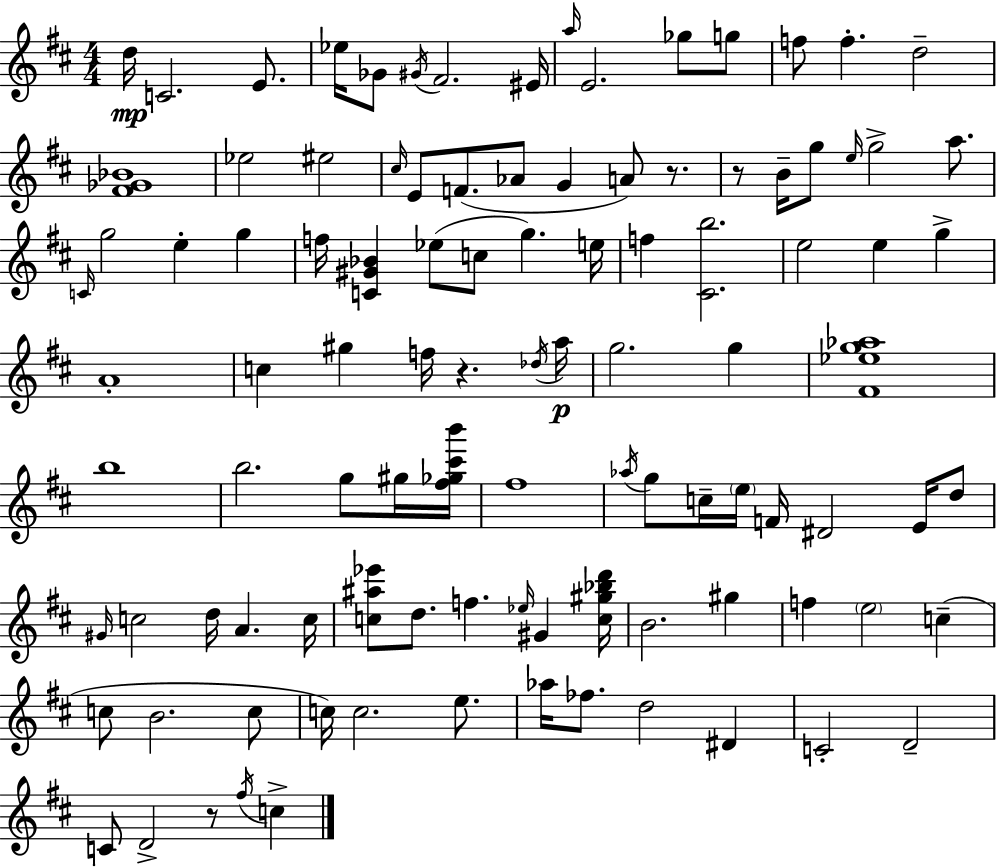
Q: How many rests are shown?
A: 4